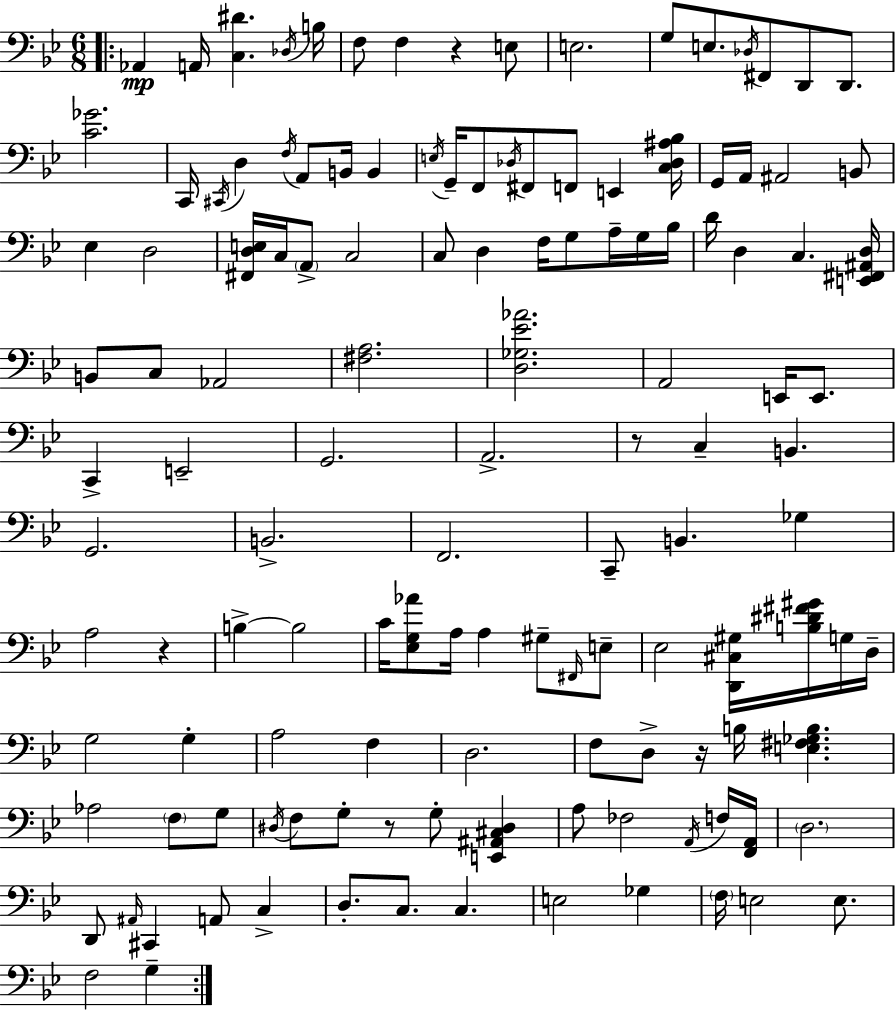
X:1
T:
M:6/8
L:1/8
K:Bb clef=bass
|: !mp!_A,,2 =A,,/2 [C,^D]3 {/_D,/2} =B,/2 | F, F,2 z2 =E, | =E,6 | G, =E,3/2 {/_D,/2} ^F,, =D,, =D,,3/2 |
[C_G]6 | C,,/2 {/^C,,/2} D,2 {/F,/2} A,, =B,,/2 =B,,2 | {/=E,/2} !tenuto!G,,/2 F,, {/_D,/2} ^F,, =F,, =E,,2 [C,_D,^A,B,]/2 | G,,/2 A,,/2 ^A,,4 =B,, |
E,2 D,4 | [^F,,D,=E,]/2 C,/2 !accent!A,, C,4 | C, D,2 F,/2 G, !tenuto!A,/2 G,/2 B,/2 | D/2 D,2 C,3 [=E,,^F,,^A,,D,]/2 |
=B,, C, _A,,4 | [^F,A,]6 | [D,_G,E_A]6 | A,,4 =E,,/2 =E,,3/2 |
!accent!C,,2 !tenuto!=E,,4 | G,,6 | !accent!A,,6 | z !tenuto!C,2 =B,,3 |
G,,6 | !accent!=B,,6 | F,,6 | !tenuto!C,, =B,,3 _G,2 |
A,4 z2 | !accent!=B,2- =B,4 | C/2 [E,G,_A] =A,/2 =A,2 !tenuto!^G, {^F,,/2} !tenuto!=E, | E,4 [D,,^C,^G,]/2 [=B,^D^F^G]/2 =G,/2 !tenuto!=D,/2 |
G,4 .G,2 | A,4 F,2 | D,6 | F, !accent!D, z/2 =B,/2 [=E,^F,_G,=B,]3 |
_A,4 F, G, | {/^D,/2} F, .G, z .G, [=E,,^A,,^C,^D,]2 | A, _F,4 {/A,,/2} =F,/2 [=F,,A,,]/2 | D,6 |
D,, {^A,,/2} ^C,,2 =A,, !accent!=C,2 | .D,3/2 C,3/2 C,3 | =E,4 _G,2 | F,/2 =E,4 =E,3/2 |
F,4 !tenuto!G,2 :|